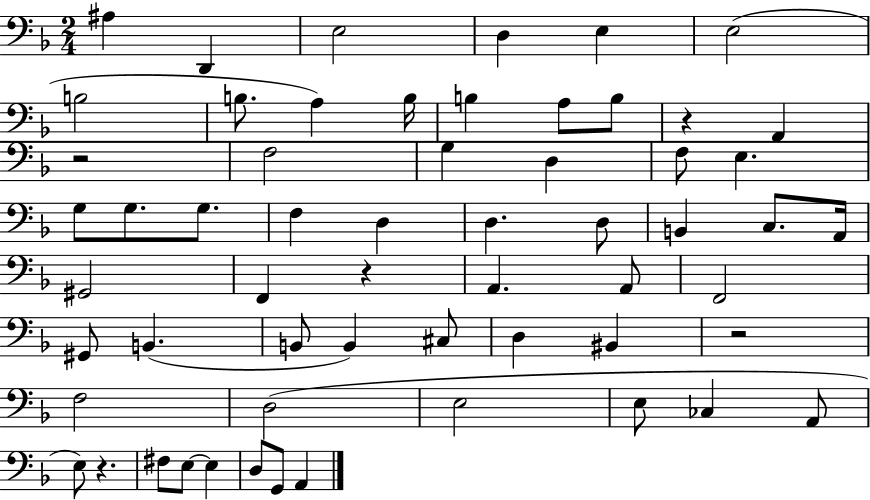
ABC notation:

X:1
T:
M:2/4
L:1/8
K:F clef=bass
^A,2 D,,2 | E,4 | D,2 E,2 | (E,4 |
=B,4 | =B,3/2 A,2) =B,/2 | =B,2 A, =B, | z2 A,,2 |
z4 | F,4 | G,2 D,2 | F, E,3 |
G, G,3/2 G,3/2 | F,2 D,2 | D,3 D, | =B,,2 C,3/2 A,,/2 |
^G,,4 | F,,2 z2 | A,,3 A,, | F,,4 |
^G,, (=B,,3 | =B,, =B,,2) ^C, | D,2 ^B,,2 | z4 |
F,4 | (D,4 | E,4 | E, _C,2 A,, |
E,) z3 | ^F, E,- E,2 | D, G,, A,,2 |]